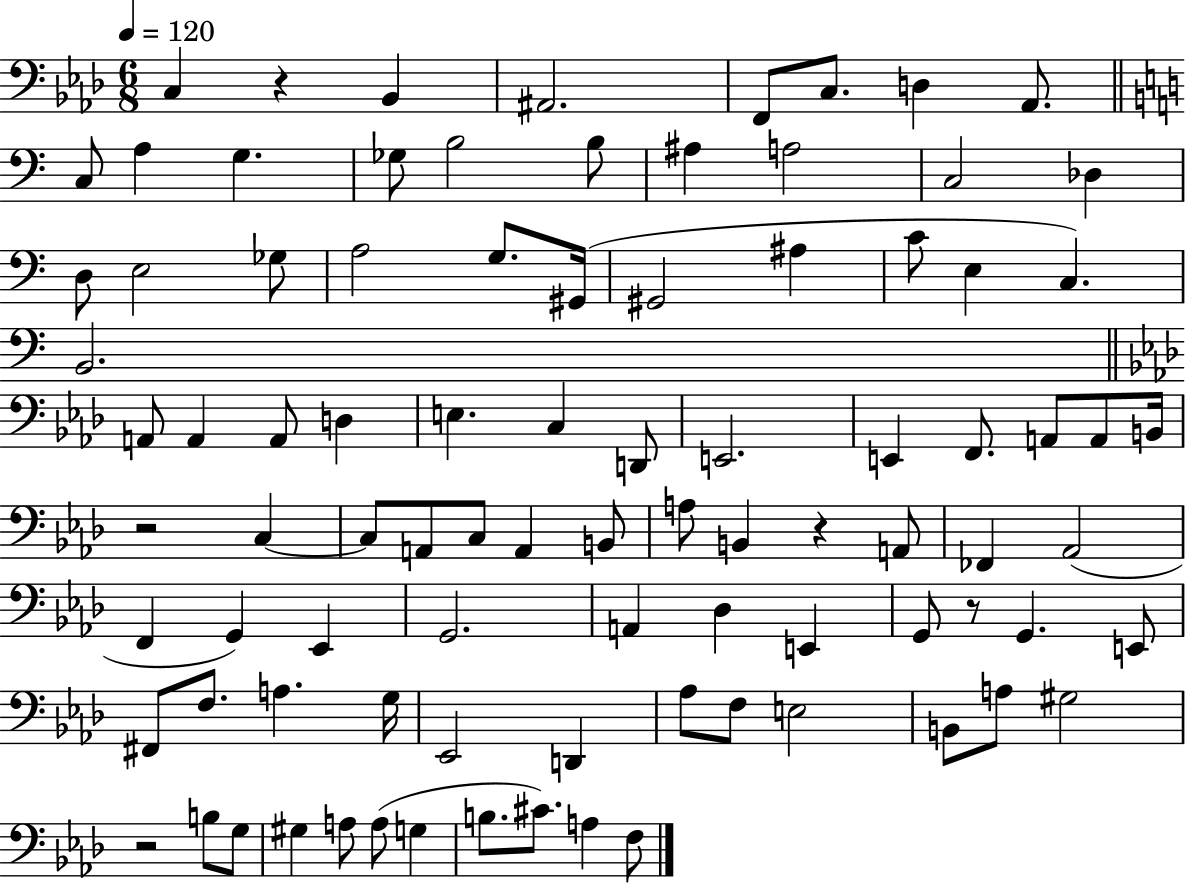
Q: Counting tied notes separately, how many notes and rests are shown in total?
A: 90